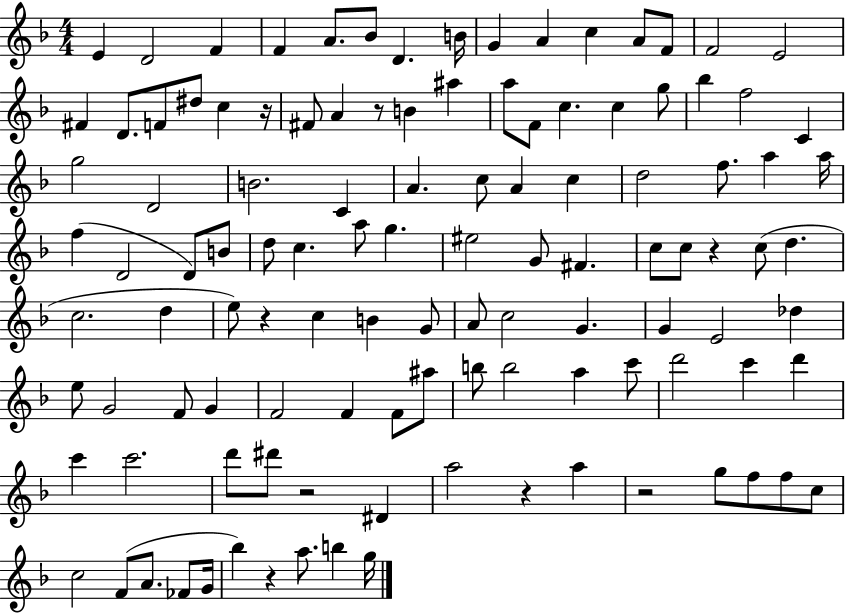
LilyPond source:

{
  \clef treble
  \numericTimeSignature
  \time 4/4
  \key f \major
  e'4 d'2 f'4 | f'4 a'8. bes'8 d'4. b'16 | g'4 a'4 c''4 a'8 f'8 | f'2 e'2 | \break fis'4 d'8. f'8 dis''8 c''4 r16 | fis'8 a'4 r8 b'4 ais''4 | a''8 f'8 c''4. c''4 g''8 | bes''4 f''2 c'4 | \break g''2 d'2 | b'2. c'4 | a'4. c''8 a'4 c''4 | d''2 f''8. a''4 a''16 | \break f''4( d'2 d'8) b'8 | d''8 c''4. a''8 g''4. | eis''2 g'8 fis'4. | c''8 c''8 r4 c''8( d''4. | \break c''2. d''4 | e''8) r4 c''4 b'4 g'8 | a'8 c''2 g'4. | g'4 e'2 des''4 | \break e''8 g'2 f'8 g'4 | f'2 f'4 f'8 ais''8 | b''8 b''2 a''4 c'''8 | d'''2 c'''4 d'''4 | \break c'''4 c'''2. | d'''8 dis'''8 r2 dis'4 | a''2 r4 a''4 | r2 g''8 f''8 f''8 c''8 | \break c''2 f'8( a'8. fes'8 g'16 | bes''4) r4 a''8. b''4 g''16 | \bar "|."
}